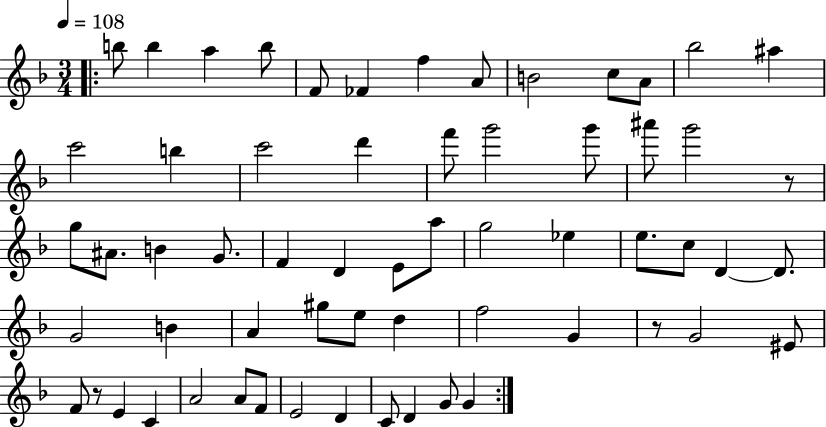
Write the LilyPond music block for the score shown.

{
  \clef treble
  \numericTimeSignature
  \time 3/4
  \key f \major
  \tempo 4 = 108
  \repeat volta 2 { \bar ".|:" b''8 b''4 a''4 b''8 | f'8 fes'4 f''4 a'8 | b'2 c''8 a'8 | bes''2 ais''4 | \break c'''2 b''4 | c'''2 d'''4 | f'''8 g'''2 g'''8 | ais'''8 g'''2 r8 | \break g''8 ais'8. b'4 g'8. | f'4 d'4 e'8 a''8 | g''2 ees''4 | e''8. c''8 d'4~ d'8. | \break g'2 b'4 | a'4 gis''8 e''8 d''4 | f''2 g'4 | r8 g'2 eis'8 | \break f'8 r8 e'4 c'4 | a'2 a'8 f'8 | e'2 d'4 | c'8 d'4 g'8 g'4 | \break }
}